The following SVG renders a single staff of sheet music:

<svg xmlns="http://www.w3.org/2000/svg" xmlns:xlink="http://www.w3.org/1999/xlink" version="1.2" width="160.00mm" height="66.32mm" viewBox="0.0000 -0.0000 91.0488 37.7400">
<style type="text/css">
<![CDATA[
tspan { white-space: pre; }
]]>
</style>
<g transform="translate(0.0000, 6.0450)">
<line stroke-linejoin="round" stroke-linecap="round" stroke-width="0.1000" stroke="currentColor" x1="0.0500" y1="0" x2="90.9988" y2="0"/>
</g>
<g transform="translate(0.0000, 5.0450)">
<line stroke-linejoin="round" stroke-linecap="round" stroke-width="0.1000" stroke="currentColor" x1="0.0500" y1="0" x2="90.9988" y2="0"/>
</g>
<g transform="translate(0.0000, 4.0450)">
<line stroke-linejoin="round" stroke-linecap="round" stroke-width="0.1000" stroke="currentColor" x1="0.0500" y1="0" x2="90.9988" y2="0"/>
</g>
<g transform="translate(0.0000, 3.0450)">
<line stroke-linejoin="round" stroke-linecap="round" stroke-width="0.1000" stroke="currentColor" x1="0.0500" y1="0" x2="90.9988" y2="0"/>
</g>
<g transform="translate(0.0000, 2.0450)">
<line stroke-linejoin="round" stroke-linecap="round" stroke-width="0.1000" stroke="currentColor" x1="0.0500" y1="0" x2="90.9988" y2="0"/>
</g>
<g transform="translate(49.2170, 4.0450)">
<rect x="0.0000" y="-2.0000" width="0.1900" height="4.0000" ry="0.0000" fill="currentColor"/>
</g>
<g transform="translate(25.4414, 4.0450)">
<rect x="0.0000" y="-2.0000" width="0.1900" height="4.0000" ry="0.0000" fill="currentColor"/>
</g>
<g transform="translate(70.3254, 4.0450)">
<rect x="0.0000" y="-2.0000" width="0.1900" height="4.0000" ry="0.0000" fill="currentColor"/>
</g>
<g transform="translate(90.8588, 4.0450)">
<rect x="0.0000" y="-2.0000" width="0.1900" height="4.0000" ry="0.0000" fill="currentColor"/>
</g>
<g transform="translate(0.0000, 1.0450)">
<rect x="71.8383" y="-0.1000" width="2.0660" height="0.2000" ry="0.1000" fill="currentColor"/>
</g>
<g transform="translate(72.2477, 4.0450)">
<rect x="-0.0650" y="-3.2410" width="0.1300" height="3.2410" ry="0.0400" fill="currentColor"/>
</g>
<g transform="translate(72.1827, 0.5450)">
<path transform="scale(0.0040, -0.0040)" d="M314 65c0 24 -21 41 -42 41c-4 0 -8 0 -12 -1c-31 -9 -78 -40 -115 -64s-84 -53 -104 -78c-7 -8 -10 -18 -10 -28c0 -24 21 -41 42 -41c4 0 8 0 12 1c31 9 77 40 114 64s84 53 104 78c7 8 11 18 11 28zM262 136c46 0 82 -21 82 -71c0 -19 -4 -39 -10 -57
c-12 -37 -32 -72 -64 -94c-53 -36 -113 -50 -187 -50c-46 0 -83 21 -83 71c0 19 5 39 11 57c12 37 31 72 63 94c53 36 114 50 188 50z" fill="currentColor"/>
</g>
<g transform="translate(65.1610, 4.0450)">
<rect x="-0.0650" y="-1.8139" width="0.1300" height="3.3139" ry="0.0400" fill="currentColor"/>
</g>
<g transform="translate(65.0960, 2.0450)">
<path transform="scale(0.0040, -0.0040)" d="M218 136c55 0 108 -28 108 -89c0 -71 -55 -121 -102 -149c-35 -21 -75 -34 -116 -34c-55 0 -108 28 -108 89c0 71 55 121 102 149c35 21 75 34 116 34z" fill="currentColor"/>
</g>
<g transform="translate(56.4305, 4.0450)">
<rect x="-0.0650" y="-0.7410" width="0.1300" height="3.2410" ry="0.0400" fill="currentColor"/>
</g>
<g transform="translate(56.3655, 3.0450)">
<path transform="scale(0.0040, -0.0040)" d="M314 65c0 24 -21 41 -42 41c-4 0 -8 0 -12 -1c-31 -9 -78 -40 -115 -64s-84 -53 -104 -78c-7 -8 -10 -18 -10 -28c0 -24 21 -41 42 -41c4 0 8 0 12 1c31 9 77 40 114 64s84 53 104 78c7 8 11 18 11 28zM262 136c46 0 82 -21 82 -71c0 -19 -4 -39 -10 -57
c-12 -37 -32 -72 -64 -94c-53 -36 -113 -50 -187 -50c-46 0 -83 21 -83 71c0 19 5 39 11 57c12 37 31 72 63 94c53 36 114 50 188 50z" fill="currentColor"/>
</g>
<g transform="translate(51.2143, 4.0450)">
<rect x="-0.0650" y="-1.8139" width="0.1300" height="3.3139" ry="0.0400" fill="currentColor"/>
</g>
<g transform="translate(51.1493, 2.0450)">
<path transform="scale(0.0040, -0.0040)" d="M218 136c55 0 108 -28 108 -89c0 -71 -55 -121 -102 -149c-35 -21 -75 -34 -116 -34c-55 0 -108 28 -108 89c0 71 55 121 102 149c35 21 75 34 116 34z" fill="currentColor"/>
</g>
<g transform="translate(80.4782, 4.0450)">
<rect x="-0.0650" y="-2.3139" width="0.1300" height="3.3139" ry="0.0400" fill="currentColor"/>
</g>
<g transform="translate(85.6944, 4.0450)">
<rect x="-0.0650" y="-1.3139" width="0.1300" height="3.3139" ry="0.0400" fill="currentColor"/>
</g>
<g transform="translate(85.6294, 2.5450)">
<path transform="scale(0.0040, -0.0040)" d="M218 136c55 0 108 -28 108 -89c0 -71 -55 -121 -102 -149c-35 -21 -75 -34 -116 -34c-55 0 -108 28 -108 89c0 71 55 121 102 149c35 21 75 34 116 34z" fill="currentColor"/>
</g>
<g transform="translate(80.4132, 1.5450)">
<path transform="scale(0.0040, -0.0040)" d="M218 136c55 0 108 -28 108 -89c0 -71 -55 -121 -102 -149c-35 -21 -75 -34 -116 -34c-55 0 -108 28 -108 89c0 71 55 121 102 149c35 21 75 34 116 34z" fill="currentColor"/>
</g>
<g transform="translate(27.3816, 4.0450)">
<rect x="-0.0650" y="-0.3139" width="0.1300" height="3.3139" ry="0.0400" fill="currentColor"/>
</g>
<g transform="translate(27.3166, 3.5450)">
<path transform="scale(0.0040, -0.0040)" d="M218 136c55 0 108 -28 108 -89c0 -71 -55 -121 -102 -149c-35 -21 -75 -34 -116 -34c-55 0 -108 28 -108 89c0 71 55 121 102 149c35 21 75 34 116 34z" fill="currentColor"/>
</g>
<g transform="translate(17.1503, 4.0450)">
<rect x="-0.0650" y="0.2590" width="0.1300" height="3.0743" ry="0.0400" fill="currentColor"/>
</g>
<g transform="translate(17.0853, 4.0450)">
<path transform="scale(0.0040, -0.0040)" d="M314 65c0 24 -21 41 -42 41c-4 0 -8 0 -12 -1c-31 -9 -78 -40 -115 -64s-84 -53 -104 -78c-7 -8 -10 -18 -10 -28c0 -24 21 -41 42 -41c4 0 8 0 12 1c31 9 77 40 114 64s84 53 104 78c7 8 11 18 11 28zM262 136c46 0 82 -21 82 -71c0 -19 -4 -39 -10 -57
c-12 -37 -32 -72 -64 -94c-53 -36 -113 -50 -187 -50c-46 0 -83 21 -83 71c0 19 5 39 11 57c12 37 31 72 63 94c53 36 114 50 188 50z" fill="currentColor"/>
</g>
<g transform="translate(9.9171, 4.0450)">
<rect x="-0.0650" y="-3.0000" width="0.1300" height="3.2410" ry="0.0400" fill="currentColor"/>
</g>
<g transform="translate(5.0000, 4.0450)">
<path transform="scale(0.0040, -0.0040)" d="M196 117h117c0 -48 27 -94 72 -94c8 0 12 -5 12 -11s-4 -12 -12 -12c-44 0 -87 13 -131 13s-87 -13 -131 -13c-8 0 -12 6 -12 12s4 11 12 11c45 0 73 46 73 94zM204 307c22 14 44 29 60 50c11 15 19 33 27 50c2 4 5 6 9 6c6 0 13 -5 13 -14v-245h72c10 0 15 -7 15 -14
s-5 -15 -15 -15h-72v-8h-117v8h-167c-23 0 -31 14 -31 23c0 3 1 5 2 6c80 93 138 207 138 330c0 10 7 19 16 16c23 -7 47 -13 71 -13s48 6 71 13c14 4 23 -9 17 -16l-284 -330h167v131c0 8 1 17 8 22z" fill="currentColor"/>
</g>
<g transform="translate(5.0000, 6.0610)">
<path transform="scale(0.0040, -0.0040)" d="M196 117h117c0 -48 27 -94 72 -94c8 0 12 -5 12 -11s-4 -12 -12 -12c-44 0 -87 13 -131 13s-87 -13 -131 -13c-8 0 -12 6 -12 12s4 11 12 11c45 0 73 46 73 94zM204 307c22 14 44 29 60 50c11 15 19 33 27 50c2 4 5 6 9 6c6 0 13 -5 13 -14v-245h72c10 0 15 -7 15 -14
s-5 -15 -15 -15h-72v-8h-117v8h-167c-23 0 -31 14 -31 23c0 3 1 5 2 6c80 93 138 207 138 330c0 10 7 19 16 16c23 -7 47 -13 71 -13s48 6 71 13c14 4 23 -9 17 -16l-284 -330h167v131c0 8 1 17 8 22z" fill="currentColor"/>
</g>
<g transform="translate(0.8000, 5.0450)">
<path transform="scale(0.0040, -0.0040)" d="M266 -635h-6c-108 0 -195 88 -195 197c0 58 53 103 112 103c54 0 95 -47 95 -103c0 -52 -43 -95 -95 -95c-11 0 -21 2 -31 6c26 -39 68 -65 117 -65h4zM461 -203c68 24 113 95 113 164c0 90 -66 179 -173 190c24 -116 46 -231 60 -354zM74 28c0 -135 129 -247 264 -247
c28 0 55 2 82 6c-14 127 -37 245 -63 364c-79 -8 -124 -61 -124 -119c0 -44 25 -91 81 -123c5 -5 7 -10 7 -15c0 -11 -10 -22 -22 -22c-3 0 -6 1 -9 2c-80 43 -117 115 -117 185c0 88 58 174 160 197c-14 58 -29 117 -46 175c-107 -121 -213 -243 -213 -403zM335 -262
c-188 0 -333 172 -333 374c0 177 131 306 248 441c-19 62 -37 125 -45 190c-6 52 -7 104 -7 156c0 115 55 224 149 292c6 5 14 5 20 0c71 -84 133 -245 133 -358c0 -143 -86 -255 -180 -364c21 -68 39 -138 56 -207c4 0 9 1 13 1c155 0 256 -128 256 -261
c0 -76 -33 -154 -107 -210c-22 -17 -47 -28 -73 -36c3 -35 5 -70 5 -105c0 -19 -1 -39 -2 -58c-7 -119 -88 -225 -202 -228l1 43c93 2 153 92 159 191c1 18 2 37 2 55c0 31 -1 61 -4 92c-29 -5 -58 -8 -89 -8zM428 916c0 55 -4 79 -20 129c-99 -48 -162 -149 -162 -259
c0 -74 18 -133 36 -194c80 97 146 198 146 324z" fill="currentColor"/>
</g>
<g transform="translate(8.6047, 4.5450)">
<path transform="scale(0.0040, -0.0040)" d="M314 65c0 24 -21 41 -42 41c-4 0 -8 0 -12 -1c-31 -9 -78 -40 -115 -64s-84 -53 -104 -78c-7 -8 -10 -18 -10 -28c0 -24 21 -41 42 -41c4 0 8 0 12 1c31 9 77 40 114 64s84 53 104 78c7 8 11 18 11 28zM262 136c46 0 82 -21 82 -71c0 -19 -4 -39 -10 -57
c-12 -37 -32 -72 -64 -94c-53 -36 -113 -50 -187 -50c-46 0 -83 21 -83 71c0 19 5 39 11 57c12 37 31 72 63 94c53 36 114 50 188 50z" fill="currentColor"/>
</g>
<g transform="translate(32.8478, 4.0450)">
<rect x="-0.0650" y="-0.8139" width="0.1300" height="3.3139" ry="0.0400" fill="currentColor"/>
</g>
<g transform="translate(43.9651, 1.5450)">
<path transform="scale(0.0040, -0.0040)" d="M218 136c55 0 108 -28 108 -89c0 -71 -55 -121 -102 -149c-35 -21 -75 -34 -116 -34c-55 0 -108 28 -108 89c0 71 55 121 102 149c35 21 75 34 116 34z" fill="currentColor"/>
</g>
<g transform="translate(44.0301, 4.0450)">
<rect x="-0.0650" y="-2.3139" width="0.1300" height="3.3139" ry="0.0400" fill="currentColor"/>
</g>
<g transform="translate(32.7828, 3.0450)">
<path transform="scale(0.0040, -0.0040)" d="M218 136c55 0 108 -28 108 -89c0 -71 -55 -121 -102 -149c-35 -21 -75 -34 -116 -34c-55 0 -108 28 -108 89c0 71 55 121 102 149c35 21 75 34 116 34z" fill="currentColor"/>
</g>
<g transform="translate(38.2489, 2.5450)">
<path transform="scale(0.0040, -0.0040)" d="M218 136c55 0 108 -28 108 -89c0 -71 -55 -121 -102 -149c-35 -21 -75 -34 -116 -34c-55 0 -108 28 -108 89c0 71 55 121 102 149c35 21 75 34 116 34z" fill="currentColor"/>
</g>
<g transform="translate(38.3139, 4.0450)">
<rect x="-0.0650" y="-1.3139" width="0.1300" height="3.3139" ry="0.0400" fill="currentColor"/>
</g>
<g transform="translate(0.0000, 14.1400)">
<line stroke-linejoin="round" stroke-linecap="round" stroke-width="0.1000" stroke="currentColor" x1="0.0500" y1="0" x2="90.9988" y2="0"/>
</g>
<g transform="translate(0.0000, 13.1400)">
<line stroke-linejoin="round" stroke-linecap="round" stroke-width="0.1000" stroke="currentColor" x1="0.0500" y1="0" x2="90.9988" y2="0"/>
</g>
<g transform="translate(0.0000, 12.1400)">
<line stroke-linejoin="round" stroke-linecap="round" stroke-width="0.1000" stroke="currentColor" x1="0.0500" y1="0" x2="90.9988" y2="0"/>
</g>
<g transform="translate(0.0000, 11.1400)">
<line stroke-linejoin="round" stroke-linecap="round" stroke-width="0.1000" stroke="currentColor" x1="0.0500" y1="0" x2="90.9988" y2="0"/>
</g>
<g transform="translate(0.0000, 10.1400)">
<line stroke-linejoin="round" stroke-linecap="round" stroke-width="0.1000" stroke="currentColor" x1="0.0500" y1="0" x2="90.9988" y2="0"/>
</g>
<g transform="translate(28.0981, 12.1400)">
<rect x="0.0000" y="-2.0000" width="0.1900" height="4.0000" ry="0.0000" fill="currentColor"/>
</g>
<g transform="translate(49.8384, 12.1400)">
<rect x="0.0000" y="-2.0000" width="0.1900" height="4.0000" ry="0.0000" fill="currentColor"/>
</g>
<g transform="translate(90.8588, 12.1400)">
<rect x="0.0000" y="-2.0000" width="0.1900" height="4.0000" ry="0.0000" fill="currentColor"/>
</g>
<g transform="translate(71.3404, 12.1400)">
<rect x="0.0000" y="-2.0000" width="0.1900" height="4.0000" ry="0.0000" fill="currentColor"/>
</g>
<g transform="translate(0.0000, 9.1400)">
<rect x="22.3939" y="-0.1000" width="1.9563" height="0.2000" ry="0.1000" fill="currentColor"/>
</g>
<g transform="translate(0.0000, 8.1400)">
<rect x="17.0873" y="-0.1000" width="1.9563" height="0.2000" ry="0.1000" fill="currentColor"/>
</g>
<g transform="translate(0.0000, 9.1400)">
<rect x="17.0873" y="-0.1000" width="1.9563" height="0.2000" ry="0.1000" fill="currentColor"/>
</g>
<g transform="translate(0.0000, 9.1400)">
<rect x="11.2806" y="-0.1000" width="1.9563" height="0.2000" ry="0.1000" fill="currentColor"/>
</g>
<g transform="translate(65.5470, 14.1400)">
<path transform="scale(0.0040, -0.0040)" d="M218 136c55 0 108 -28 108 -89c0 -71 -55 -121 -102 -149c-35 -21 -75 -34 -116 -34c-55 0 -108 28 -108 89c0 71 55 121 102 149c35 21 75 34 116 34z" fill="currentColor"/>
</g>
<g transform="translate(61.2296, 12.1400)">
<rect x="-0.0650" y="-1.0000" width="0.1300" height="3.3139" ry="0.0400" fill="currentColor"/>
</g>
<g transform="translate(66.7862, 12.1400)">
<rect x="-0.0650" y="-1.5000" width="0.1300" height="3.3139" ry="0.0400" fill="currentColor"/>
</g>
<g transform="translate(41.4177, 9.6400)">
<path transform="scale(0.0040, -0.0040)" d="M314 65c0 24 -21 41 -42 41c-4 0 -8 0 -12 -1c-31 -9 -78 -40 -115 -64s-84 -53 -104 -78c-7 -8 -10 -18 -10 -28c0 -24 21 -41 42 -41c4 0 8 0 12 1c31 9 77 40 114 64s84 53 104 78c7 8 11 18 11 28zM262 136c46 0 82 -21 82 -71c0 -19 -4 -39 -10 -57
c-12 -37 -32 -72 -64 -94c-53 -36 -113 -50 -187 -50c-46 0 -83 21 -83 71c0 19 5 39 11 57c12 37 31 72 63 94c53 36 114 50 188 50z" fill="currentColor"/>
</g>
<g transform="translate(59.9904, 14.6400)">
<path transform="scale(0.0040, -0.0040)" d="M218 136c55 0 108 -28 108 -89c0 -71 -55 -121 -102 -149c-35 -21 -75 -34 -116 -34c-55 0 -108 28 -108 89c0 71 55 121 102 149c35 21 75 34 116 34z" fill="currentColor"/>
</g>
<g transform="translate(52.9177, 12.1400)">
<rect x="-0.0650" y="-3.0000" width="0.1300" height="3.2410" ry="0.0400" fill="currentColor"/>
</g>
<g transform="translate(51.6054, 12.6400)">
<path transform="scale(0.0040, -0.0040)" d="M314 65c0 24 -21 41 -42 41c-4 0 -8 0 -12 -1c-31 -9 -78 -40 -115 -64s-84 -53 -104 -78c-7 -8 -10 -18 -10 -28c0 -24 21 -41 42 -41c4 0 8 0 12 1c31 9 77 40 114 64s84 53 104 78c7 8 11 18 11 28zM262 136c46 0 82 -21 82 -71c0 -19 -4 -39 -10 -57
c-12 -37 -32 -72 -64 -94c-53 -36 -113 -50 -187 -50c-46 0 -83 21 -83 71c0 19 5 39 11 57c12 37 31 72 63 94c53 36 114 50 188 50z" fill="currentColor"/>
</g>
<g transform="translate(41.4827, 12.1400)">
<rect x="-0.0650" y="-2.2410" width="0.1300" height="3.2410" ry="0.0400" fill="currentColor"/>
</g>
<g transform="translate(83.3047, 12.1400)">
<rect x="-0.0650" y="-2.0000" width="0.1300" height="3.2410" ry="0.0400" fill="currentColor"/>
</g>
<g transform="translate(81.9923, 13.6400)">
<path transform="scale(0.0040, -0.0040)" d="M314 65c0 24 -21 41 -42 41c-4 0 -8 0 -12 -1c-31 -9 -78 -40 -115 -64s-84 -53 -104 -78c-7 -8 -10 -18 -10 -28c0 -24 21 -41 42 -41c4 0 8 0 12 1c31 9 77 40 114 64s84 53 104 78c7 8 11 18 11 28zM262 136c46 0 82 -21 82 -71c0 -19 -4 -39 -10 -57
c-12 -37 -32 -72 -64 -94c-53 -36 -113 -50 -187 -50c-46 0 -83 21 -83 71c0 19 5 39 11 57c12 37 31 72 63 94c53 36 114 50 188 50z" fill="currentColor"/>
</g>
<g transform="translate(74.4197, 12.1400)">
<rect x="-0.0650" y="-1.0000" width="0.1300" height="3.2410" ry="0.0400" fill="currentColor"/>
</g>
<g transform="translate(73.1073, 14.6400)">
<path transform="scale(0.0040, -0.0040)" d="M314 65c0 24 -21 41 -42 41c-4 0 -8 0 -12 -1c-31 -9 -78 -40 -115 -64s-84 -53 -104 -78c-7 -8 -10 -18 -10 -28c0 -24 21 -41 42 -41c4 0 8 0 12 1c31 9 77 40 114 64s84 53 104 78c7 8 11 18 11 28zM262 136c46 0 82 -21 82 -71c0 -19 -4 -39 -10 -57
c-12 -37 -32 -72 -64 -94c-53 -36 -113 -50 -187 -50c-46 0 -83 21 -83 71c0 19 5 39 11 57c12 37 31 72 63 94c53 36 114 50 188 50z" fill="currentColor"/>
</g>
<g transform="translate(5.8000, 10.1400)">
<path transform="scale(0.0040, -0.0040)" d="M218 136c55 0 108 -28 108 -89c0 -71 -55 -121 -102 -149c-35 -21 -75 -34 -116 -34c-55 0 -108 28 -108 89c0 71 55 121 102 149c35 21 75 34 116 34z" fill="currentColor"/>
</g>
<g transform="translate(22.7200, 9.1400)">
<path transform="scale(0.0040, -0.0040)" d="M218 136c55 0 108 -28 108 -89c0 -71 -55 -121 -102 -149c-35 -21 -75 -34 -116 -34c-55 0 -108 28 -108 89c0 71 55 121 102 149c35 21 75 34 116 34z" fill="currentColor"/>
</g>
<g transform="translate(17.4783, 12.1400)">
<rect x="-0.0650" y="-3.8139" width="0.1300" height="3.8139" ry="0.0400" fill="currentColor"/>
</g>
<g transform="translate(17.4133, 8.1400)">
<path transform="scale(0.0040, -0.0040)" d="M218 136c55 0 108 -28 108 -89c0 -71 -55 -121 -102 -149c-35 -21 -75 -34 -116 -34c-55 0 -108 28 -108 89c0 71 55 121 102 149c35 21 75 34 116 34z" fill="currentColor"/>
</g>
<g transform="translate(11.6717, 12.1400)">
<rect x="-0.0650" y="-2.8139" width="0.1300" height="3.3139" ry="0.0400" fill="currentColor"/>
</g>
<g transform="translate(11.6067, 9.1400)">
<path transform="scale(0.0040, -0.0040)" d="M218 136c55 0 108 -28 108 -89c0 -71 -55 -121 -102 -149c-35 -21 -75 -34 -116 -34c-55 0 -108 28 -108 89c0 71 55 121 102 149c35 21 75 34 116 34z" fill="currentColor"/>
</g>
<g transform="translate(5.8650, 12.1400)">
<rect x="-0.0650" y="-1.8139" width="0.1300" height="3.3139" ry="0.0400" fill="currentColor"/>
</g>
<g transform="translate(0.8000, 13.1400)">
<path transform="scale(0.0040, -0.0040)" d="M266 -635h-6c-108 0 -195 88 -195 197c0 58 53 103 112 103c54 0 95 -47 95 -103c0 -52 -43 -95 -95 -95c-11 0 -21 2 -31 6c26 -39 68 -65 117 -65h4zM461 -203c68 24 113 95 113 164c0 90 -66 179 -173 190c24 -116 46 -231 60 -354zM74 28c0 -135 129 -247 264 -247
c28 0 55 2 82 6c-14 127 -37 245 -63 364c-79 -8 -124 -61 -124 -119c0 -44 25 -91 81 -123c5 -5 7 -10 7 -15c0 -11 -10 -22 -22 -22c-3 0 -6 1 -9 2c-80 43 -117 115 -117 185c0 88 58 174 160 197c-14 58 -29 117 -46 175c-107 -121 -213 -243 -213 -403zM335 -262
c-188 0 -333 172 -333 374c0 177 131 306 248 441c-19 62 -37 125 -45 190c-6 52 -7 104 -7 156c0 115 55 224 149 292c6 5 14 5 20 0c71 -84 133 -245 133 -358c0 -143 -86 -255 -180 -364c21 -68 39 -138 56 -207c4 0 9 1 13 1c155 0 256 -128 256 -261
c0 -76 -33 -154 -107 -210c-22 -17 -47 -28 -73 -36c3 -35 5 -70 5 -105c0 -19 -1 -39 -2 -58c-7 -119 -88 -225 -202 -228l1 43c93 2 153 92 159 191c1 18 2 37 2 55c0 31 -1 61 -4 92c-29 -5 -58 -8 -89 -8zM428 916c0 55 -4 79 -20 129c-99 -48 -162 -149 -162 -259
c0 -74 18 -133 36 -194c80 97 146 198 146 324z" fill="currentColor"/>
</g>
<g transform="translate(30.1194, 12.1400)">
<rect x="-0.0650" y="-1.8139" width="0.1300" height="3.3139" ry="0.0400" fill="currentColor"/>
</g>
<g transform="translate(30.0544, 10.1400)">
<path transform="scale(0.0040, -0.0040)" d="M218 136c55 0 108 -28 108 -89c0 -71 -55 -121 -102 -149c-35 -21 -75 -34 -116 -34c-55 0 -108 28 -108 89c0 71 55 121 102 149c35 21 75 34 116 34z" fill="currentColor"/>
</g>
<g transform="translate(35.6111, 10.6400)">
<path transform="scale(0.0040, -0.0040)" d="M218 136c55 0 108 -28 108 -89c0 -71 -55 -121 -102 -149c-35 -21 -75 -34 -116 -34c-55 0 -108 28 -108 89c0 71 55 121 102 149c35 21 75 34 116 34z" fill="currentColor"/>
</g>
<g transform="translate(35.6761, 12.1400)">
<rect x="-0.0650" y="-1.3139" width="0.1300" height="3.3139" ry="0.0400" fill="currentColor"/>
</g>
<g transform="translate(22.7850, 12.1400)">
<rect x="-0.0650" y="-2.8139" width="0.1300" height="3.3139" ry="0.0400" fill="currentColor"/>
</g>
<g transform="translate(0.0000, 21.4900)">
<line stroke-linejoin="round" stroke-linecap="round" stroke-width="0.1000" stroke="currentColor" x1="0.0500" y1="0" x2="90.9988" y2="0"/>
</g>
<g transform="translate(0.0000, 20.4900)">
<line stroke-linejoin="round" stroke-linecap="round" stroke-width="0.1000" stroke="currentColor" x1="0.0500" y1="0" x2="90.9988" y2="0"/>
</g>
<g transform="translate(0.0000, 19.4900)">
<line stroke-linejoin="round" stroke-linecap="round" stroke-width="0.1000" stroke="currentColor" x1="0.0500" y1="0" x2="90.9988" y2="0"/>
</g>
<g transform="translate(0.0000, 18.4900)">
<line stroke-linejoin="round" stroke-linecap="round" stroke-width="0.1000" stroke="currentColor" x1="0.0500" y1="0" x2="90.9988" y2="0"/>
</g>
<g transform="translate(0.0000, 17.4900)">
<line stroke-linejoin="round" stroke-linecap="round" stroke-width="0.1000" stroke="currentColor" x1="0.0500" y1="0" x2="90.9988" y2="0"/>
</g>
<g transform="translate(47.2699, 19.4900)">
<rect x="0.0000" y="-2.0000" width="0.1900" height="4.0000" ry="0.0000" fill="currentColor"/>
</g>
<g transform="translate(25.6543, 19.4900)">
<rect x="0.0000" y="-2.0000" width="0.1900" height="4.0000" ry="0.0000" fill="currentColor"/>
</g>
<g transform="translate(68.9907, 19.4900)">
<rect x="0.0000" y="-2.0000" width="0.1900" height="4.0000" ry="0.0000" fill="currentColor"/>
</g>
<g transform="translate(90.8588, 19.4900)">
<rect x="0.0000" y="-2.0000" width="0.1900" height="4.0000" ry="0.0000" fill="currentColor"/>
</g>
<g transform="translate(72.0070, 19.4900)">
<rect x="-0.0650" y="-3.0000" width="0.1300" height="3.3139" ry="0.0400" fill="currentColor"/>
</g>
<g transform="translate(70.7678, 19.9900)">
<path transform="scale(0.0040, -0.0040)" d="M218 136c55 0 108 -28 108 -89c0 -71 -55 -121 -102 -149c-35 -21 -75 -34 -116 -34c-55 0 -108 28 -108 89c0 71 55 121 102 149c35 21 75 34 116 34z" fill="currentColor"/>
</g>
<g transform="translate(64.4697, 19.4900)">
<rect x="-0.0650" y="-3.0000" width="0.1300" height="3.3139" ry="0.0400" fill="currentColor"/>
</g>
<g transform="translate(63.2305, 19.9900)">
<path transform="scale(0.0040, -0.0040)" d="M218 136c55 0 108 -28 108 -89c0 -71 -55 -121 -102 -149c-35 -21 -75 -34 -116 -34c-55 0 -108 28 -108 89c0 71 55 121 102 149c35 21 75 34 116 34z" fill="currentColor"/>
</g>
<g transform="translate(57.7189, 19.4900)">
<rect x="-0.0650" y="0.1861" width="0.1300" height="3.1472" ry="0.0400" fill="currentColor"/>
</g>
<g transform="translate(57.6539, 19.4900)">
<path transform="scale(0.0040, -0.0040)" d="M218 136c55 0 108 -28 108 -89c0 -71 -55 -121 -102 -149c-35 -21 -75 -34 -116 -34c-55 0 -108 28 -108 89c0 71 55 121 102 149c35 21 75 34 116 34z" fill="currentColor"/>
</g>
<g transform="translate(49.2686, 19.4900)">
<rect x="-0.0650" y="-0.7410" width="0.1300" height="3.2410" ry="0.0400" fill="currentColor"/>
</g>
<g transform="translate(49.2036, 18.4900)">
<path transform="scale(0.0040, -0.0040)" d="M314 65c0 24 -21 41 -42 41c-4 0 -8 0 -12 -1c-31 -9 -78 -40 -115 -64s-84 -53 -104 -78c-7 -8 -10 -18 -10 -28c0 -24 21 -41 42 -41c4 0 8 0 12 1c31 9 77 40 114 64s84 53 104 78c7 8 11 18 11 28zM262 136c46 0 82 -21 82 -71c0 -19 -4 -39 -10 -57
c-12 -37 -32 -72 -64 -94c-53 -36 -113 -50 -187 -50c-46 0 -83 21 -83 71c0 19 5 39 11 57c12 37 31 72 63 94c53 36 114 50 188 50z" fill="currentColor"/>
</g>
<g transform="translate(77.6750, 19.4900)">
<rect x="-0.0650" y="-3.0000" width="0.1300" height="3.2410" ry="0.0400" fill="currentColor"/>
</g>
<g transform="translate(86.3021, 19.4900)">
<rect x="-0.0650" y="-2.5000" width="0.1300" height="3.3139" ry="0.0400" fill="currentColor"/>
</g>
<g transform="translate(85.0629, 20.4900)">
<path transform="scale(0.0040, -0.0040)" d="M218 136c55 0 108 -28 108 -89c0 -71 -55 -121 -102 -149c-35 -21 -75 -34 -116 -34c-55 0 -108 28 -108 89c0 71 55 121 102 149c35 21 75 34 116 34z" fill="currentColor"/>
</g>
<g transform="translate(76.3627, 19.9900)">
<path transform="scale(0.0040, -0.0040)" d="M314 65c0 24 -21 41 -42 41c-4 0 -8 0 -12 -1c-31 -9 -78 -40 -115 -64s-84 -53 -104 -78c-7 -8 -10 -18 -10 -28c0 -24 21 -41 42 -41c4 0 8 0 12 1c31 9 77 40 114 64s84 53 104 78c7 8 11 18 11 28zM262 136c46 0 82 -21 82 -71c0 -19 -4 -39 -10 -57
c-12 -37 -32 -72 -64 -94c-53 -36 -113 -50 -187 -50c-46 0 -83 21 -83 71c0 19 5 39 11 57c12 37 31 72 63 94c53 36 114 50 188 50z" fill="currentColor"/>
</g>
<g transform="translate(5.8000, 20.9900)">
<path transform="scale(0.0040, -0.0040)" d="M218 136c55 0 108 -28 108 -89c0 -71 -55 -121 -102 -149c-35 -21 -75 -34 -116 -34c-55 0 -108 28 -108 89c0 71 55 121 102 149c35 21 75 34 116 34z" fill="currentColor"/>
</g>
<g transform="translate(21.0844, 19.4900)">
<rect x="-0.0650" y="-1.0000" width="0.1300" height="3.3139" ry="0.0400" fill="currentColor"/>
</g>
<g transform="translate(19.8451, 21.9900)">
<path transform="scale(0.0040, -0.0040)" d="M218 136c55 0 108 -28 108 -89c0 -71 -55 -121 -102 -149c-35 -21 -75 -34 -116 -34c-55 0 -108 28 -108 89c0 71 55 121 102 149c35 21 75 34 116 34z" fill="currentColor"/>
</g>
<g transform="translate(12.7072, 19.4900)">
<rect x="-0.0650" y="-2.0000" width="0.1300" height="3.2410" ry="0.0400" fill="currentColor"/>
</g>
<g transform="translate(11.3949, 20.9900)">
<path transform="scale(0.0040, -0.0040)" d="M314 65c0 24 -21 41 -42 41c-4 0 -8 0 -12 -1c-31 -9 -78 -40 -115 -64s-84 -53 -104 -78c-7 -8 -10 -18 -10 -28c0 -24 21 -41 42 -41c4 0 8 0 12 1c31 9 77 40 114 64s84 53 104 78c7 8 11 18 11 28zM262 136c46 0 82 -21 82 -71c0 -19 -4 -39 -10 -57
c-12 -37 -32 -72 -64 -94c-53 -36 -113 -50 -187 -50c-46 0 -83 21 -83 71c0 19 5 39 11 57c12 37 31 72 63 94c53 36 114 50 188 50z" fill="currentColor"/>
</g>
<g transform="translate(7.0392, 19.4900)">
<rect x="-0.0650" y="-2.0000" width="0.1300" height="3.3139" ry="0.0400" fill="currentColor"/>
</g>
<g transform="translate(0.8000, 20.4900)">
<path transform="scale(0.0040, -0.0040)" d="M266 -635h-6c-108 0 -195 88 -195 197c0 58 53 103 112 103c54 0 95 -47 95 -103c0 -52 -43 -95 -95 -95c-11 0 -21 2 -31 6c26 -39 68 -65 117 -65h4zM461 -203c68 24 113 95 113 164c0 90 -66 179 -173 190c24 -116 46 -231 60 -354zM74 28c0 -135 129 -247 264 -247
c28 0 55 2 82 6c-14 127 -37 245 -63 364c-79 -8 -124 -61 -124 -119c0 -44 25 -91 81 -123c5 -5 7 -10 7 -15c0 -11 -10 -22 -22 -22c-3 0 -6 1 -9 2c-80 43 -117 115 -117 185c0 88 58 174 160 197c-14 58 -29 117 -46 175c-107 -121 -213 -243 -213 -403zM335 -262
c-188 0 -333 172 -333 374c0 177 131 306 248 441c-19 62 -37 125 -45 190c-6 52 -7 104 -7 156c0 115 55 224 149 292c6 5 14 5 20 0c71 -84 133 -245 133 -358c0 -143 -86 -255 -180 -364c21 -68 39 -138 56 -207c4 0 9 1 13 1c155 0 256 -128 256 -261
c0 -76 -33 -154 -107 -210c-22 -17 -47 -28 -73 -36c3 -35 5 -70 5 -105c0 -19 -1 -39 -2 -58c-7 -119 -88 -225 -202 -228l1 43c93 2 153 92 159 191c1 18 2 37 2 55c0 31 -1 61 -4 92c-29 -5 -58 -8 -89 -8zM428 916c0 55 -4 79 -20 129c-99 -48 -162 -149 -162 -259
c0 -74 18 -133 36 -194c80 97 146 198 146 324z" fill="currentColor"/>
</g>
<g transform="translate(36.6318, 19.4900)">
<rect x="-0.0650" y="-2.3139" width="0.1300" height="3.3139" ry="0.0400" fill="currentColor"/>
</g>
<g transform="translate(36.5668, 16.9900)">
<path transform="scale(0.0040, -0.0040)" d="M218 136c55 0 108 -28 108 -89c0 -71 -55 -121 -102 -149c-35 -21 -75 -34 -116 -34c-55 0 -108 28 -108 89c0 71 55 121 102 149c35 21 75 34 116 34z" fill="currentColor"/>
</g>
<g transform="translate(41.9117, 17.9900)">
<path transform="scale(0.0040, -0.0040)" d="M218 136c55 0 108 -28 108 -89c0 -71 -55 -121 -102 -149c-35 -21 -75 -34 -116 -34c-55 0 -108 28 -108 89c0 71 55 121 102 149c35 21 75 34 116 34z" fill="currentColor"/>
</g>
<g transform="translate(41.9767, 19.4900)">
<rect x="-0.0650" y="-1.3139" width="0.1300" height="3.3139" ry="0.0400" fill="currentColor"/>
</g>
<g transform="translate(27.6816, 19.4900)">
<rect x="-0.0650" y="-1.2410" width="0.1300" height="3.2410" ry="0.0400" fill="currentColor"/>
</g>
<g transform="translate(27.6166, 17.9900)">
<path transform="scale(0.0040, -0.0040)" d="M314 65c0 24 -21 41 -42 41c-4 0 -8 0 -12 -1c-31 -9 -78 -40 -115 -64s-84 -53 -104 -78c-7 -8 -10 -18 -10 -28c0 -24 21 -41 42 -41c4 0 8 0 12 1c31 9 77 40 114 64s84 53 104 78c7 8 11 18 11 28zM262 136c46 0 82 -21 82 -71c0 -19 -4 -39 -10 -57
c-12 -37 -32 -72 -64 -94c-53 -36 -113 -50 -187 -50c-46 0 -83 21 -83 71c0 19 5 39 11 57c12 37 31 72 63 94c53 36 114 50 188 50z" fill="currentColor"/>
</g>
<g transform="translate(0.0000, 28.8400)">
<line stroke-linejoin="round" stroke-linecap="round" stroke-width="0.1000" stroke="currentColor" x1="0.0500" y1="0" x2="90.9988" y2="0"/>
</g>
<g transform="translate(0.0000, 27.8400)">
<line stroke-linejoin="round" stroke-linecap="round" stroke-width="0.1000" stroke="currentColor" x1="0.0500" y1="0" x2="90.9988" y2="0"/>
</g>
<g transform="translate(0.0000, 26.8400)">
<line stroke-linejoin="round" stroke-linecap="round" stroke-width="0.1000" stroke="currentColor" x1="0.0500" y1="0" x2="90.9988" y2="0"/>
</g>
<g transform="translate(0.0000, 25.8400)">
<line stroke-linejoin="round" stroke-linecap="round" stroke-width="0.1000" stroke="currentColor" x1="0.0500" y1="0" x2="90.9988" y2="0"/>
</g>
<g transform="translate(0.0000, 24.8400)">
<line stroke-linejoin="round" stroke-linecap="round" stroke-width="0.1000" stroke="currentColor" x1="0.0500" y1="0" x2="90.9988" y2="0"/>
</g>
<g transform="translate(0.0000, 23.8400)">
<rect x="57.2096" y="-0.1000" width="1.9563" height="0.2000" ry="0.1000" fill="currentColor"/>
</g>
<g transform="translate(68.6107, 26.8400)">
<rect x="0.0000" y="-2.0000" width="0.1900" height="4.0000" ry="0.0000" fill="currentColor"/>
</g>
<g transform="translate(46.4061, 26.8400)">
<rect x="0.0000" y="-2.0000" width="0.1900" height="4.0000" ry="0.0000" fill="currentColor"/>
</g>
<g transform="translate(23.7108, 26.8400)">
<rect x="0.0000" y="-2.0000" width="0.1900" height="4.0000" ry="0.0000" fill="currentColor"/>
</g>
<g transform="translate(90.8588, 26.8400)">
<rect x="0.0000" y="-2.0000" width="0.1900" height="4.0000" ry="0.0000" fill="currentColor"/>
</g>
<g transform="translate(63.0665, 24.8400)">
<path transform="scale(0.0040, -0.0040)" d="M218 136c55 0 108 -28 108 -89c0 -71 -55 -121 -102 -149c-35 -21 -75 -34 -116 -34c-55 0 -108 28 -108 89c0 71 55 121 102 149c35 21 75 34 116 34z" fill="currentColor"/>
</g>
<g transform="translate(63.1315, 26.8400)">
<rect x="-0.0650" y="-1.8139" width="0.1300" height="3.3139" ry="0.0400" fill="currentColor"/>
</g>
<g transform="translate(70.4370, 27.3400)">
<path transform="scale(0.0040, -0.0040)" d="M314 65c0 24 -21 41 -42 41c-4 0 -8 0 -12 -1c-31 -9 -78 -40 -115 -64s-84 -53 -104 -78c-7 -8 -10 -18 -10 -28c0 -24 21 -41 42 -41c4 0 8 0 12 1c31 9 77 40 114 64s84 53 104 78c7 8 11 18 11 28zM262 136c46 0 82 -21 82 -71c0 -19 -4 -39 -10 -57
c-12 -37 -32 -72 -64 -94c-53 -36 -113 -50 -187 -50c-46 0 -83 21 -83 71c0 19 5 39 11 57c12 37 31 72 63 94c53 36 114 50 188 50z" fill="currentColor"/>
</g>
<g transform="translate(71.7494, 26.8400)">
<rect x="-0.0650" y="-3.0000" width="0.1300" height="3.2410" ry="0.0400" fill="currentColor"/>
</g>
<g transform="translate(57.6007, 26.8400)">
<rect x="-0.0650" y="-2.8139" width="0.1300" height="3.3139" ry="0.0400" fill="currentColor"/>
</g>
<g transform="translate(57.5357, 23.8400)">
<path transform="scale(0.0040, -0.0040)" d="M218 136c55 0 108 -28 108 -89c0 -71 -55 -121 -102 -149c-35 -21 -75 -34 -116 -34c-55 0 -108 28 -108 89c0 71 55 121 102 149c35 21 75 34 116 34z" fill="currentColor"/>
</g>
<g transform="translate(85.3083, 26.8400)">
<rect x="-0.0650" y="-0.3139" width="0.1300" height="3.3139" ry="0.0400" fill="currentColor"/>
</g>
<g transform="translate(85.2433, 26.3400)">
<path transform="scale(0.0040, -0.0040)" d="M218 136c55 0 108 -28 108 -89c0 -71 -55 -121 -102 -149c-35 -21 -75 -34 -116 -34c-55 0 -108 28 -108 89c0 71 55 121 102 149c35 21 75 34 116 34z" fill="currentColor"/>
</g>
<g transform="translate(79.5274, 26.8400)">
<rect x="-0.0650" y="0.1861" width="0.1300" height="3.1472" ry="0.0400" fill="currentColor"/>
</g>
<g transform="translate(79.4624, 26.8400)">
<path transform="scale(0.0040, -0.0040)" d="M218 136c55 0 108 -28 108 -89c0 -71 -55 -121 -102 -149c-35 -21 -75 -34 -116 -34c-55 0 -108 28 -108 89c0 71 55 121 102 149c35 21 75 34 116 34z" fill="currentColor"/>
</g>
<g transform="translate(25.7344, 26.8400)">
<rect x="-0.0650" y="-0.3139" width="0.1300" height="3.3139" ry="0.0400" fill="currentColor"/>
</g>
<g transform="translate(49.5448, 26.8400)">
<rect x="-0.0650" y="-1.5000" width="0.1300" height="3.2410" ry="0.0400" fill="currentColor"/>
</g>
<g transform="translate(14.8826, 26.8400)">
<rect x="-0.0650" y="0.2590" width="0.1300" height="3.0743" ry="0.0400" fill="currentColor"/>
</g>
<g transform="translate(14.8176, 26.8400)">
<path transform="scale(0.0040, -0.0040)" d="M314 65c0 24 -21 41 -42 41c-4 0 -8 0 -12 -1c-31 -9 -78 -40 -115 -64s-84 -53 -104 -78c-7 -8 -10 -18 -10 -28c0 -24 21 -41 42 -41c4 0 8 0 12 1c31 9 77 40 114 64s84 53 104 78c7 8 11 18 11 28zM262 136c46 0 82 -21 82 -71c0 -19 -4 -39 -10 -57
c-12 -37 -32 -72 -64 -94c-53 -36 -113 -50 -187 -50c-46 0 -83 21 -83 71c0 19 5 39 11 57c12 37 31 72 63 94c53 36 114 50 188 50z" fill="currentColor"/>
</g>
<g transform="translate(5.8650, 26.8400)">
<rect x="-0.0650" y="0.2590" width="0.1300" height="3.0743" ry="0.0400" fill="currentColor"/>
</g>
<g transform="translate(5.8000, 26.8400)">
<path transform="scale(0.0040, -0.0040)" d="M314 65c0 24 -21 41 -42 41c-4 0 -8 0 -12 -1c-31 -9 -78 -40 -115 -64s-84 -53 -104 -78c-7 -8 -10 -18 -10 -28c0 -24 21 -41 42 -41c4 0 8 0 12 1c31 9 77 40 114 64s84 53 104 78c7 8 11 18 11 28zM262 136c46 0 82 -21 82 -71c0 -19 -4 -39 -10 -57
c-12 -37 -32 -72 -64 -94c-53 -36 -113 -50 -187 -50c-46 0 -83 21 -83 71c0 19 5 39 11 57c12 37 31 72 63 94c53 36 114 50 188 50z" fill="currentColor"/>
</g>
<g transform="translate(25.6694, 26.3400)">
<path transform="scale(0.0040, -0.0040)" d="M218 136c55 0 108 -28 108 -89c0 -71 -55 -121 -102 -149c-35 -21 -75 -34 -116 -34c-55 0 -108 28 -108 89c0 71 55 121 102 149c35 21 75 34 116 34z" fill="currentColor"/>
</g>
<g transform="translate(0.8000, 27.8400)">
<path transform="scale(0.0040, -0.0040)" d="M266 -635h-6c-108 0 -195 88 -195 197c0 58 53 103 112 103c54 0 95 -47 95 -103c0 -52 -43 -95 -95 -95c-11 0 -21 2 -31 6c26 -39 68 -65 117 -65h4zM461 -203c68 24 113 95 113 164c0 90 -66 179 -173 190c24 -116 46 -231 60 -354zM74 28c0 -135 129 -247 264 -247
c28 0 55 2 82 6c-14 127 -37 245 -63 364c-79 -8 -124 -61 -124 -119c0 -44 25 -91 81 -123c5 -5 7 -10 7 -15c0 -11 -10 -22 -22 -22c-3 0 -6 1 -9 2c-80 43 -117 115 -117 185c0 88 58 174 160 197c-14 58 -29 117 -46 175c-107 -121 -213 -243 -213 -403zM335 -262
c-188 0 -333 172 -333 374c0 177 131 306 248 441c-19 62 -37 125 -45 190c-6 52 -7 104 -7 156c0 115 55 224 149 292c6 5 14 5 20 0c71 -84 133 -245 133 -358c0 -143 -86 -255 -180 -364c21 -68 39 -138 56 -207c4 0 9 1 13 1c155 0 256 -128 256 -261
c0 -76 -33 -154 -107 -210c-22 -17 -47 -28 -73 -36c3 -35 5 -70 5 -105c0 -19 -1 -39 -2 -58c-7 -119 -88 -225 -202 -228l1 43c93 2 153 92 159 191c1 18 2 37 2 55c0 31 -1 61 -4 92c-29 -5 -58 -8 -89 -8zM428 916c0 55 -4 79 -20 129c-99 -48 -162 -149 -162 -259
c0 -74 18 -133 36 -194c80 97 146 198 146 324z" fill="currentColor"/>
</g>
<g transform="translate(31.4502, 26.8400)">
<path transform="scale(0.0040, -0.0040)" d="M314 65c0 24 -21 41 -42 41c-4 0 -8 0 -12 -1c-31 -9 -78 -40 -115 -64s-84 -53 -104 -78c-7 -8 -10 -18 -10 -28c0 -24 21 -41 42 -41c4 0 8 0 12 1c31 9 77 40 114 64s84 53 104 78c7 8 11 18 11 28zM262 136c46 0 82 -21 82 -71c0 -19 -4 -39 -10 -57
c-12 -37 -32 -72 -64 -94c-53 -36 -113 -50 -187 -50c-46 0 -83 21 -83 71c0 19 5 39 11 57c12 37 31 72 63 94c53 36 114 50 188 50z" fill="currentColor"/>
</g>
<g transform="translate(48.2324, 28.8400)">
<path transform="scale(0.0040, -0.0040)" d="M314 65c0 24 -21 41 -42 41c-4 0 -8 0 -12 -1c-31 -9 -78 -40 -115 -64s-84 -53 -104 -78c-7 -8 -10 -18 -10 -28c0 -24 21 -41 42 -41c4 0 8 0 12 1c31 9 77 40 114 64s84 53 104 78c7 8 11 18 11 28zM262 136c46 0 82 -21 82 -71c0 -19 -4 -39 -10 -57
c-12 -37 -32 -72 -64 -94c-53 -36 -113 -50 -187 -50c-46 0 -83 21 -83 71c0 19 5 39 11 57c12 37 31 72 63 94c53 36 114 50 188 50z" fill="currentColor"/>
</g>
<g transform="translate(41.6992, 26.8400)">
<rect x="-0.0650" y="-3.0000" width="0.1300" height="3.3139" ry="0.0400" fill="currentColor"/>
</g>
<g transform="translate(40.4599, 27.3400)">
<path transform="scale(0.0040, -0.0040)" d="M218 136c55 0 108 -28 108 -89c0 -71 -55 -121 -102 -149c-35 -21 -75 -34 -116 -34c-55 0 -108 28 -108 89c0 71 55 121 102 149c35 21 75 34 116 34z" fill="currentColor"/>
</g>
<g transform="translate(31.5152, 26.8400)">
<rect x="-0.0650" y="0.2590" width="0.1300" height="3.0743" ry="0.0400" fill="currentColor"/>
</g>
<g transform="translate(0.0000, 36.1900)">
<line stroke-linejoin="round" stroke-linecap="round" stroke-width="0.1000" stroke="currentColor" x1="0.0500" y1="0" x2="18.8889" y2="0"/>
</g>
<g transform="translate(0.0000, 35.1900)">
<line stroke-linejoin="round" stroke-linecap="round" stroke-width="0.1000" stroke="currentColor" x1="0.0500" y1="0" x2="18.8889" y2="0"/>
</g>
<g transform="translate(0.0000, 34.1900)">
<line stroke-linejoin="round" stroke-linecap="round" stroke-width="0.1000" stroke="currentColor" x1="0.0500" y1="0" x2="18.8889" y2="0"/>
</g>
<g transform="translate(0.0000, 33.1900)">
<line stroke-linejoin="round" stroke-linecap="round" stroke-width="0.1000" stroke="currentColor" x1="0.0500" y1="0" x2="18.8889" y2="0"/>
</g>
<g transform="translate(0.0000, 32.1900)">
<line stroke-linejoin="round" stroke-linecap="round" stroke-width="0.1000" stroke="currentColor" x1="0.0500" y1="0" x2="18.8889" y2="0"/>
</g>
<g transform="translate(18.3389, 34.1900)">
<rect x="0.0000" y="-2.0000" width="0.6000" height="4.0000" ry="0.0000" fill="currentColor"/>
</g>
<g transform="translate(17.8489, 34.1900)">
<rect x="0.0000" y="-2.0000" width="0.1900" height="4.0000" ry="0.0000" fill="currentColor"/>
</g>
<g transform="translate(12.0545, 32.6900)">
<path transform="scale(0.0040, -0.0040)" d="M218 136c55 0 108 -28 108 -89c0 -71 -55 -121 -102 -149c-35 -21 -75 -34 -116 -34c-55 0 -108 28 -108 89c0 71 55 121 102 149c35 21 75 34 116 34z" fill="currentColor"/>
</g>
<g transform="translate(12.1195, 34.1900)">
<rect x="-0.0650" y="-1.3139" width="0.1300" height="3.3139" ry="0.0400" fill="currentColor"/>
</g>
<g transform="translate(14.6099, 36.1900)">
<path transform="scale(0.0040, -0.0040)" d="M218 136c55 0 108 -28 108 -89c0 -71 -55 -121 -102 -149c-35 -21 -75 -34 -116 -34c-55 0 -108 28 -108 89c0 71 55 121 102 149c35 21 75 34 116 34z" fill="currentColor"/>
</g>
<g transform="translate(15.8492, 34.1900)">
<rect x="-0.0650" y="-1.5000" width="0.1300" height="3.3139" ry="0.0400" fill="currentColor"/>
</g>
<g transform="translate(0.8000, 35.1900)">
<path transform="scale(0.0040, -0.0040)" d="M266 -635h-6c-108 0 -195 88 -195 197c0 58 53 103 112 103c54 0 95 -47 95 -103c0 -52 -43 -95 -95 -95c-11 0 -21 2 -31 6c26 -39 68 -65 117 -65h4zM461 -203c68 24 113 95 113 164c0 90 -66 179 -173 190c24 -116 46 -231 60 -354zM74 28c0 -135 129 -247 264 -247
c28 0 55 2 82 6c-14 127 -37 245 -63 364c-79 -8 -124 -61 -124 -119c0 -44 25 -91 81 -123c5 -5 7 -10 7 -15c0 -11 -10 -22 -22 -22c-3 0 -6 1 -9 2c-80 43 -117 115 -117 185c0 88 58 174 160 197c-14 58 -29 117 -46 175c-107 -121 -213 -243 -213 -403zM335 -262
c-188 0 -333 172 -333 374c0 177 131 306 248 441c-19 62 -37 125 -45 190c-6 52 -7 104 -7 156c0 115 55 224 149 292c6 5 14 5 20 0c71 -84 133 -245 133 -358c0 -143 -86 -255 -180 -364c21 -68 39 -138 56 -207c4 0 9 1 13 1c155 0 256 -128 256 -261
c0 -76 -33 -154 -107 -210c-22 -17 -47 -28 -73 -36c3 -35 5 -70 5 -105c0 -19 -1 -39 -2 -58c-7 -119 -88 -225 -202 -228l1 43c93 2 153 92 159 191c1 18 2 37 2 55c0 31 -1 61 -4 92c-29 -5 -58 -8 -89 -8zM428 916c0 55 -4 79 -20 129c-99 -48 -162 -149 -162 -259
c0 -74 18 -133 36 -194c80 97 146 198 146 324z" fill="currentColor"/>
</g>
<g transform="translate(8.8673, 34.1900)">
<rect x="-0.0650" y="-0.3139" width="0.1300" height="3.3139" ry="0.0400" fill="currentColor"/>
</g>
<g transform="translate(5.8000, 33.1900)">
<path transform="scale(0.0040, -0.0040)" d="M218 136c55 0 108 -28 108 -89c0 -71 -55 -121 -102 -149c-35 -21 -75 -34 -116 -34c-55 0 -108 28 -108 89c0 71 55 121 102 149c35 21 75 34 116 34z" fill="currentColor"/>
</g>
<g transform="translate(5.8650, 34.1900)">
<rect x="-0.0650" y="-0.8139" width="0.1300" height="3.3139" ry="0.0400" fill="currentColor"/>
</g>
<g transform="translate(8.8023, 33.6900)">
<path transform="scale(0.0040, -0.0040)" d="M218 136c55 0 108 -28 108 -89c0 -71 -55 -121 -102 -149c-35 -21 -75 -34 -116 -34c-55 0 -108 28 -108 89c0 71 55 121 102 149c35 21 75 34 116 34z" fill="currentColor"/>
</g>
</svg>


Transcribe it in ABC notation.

X:1
T:
M:4/4
L:1/8
K:C
A4 B4 | c2 d2 e2 g2 | f2 d4 f2 | b4 g2 e2 |
f2 a2 c'2 a2 | f2 e2 g4 | A4 D2 E2 | D4 F4 |
F2 F4 D2 | e4 g2 e2 | d4 B2 A2 | A2 A4 G2 |
B4 B4 | c2 B4 A2 | E4 a2 f2 | A4 B2 c2 |
d2 c2 e2 E2 |]